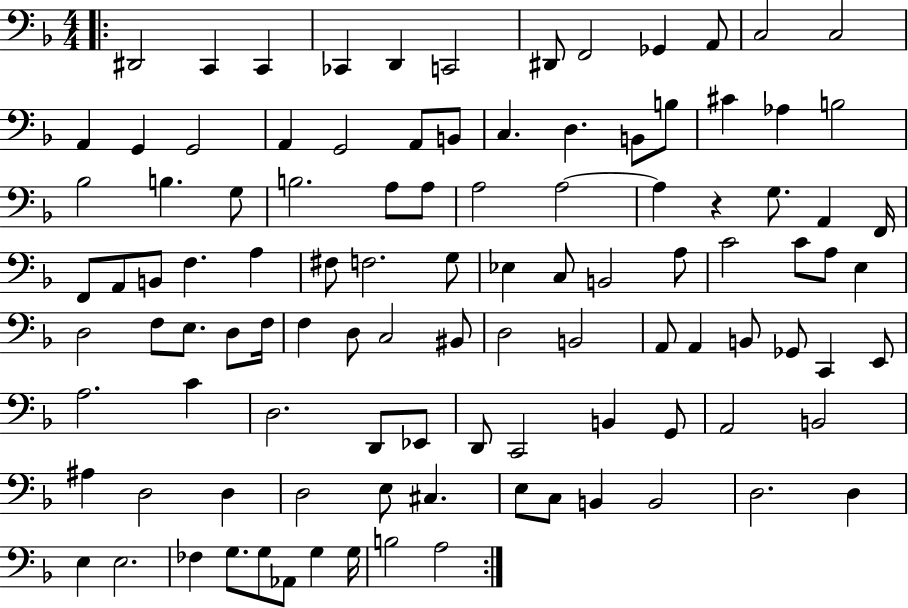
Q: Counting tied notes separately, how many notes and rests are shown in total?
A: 105